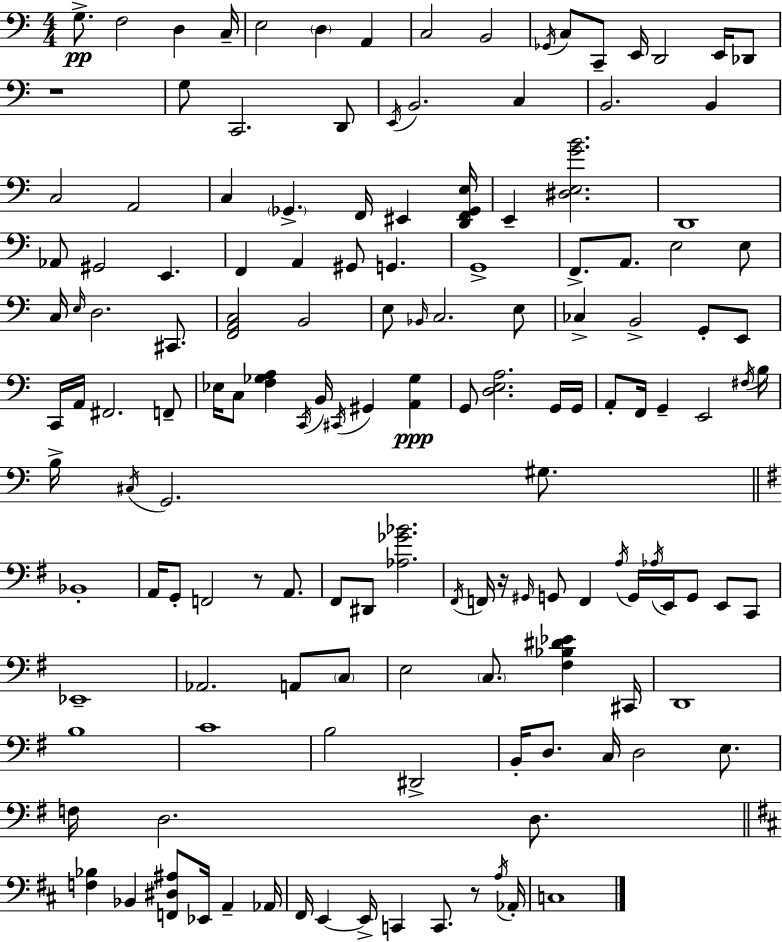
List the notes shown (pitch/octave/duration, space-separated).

G3/e. F3/h D3/q C3/s E3/h D3/q A2/q C3/h B2/h {Gb2/s} C3/e C2/e E2/s D2/h E2/s Db2/e R/w G3/e C2/h. D2/e {E2/s} B2/h. C3/q B2/h. B2/q C3/h A2/h C3/q Gb2/q. F2/s E#2/q [D2,F2,Gb2,E3]/s E2/q [D#3,E3,G4,B4]/h. D2/w Ab2/e G#2/h E2/q. F2/q A2/q G#2/e G2/q. G2/w F2/e. A2/e. E3/h E3/e C3/s {E3/s} D3/h. C#2/e. [F2,A2,C3]/h B2/h E3/e {Bb2/s} C3/h. E3/e Cb3/q B2/h G2/e E2/e C2/s A2/s F#2/h. F2/e Eb3/s C3/e [F3,Gb3,A3]/q {C2/s} B2/s {C#2/s} G#2/q [A2,Gb3]/q G2/e [D3,E3,A3]/h. G2/s G2/s A2/e F2/s G2/q E2/h {F#3/s} B3/s B3/s {C#3/s} G2/h. G#3/e. Bb2/w A2/s G2/e F2/h R/e A2/e. F#2/e D#2/e [Ab3,Gb4,Bb4]/h. {F#2/s} F2/s R/s {G#2/s} G2/e F2/q {A3/s} G2/s {Ab3/s} E2/s G2/e E2/e C2/e Eb2/w Ab2/h. A2/e C3/e E3/h C3/e. [F#3,Bb3,D#4,Eb4]/q C#2/s D2/w B3/w C4/w B3/h D#2/h B2/s D3/e. C3/s D3/h E3/e. F3/s D3/h. D3/e. [F3,Bb3]/q Bb2/q [F2,D#3,A#3]/e Eb2/s A2/q Ab2/s F#2/s E2/q E2/s C2/q C2/e. R/e {A3/s} Ab2/s C3/w